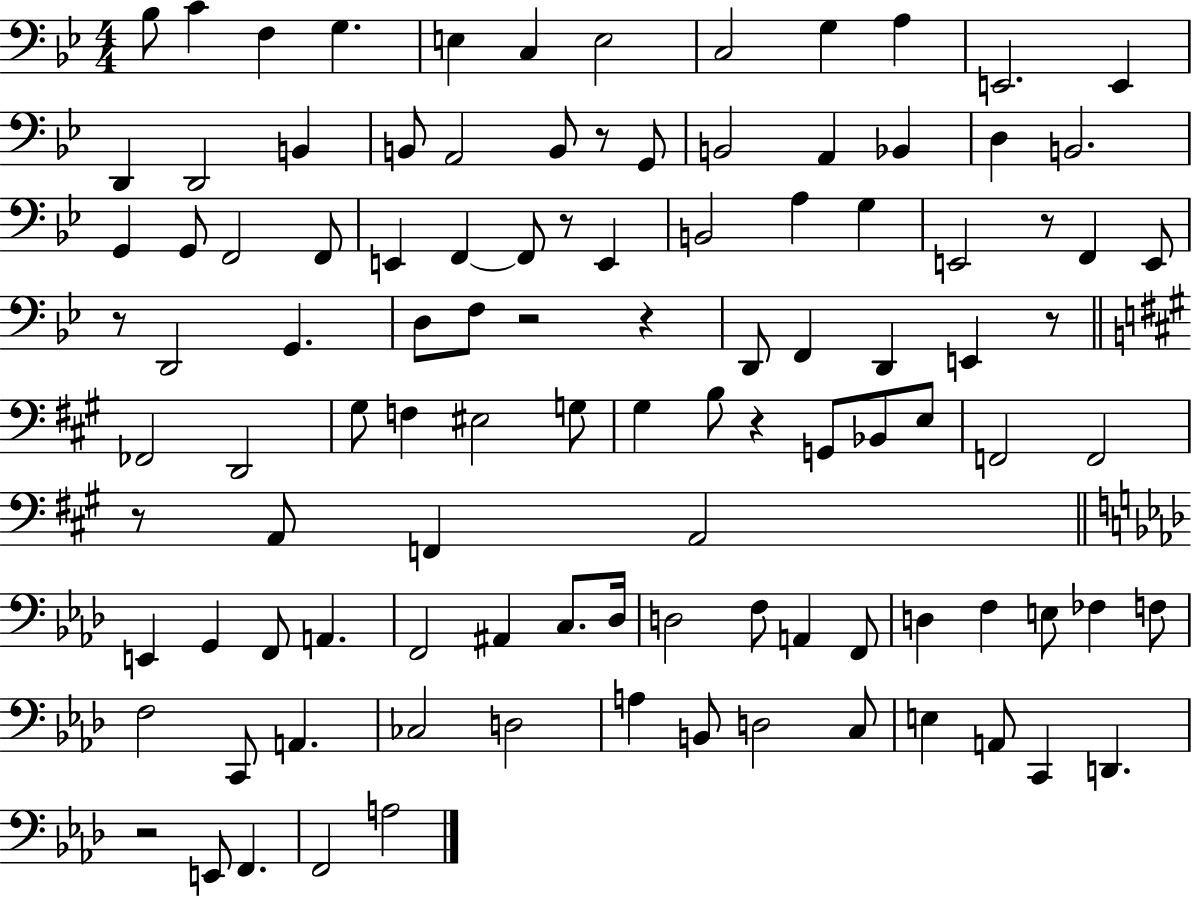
{
  \clef bass
  \numericTimeSignature
  \time 4/4
  \key bes \major
  bes8 c'4 f4 g4. | e4 c4 e2 | c2 g4 a4 | e,2. e,4 | \break d,4 d,2 b,4 | b,8 a,2 b,8 r8 g,8 | b,2 a,4 bes,4 | d4 b,2. | \break g,4 g,8 f,2 f,8 | e,4 f,4~ f,8 r8 e,4 | b,2 a4 g4 | e,2 r8 f,4 e,8 | \break r8 d,2 g,4. | d8 f8 r2 r4 | d,8 f,4 d,4 e,4 r8 | \bar "||" \break \key a \major fes,2 d,2 | gis8 f4 eis2 g8 | gis4 b8 r4 g,8 bes,8 e8 | f,2 f,2 | \break r8 a,8 f,4 a,2 | \bar "||" \break \key aes \major e,4 g,4 f,8 a,4. | f,2 ais,4 c8. des16 | d2 f8 a,4 f,8 | d4 f4 e8 fes4 f8 | \break f2 c,8 a,4. | ces2 d2 | a4 b,8 d2 c8 | e4 a,8 c,4 d,4. | \break r2 e,8 f,4. | f,2 a2 | \bar "|."
}